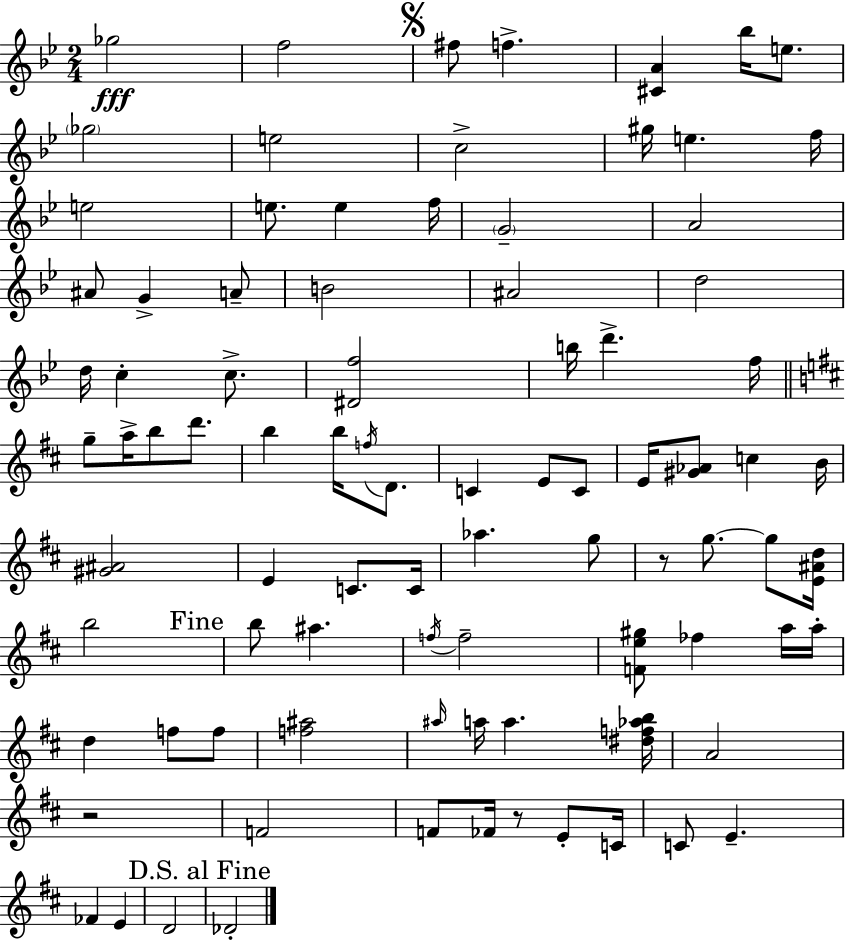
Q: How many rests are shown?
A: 3